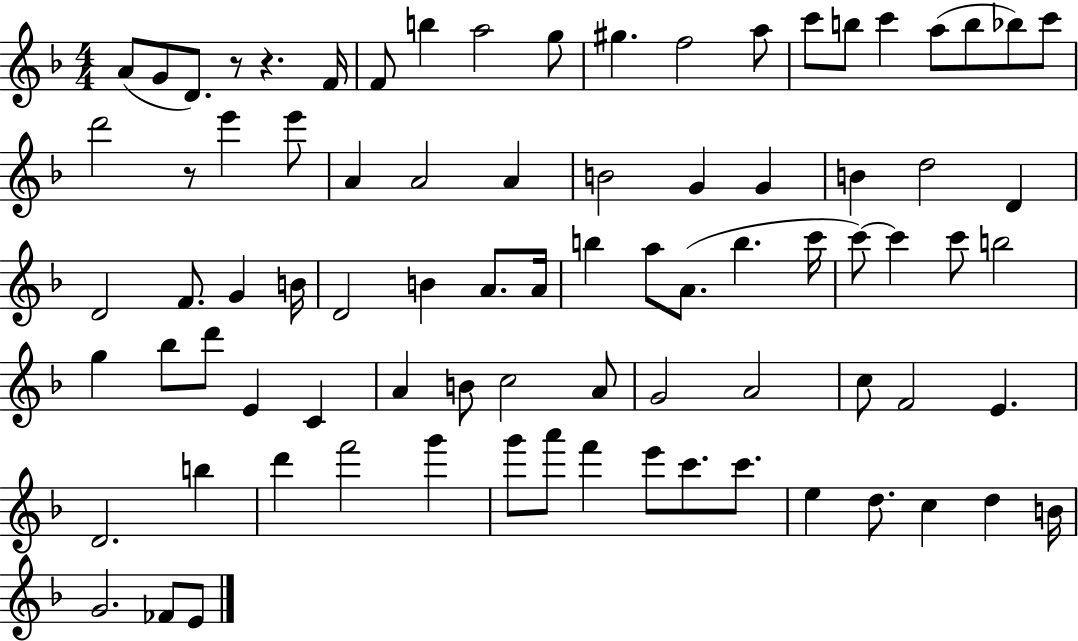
{
  \clef treble
  \numericTimeSignature
  \time 4/4
  \key f \major
  a'8( g'8 d'8.) r8 r4. f'16 | f'8 b''4 a''2 g''8 | gis''4. f''2 a''8 | c'''8 b''8 c'''4 a''8( b''8 bes''8) c'''8 | \break d'''2 r8 e'''4 e'''8 | a'4 a'2 a'4 | b'2 g'4 g'4 | b'4 d''2 d'4 | \break d'2 f'8. g'4 b'16 | d'2 b'4 a'8. a'16 | b''4 a''8 a'8.( b''4. c'''16 | c'''8~) c'''4 c'''8 b''2 | \break g''4 bes''8 d'''8 e'4 c'4 | a'4 b'8 c''2 a'8 | g'2 a'2 | c''8 f'2 e'4. | \break d'2. b''4 | d'''4 f'''2 g'''4 | g'''8 a'''8 f'''4 e'''8 c'''8. c'''8. | e''4 d''8. c''4 d''4 b'16 | \break g'2. fes'8 e'8 | \bar "|."
}